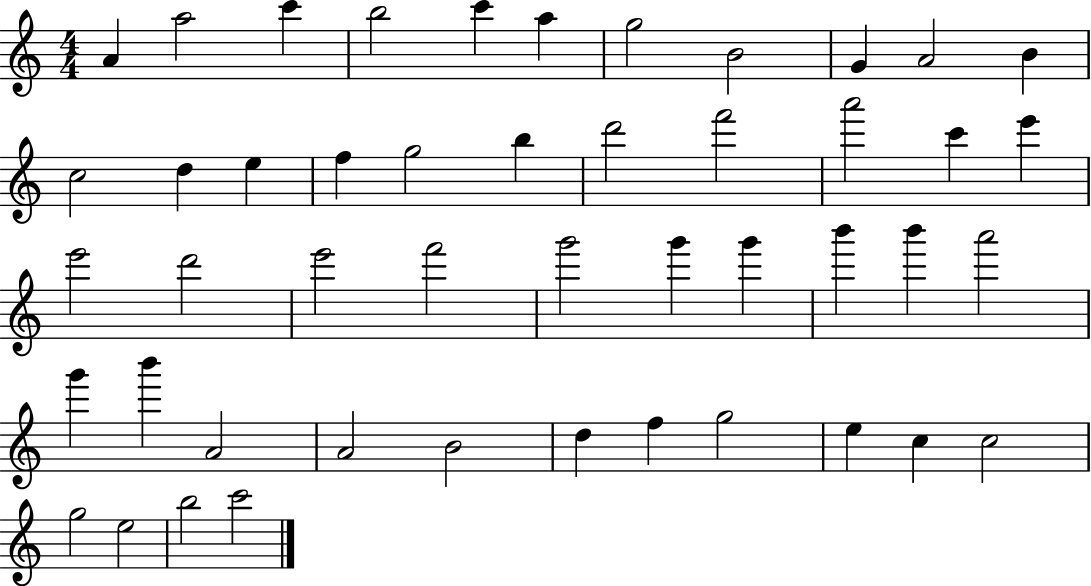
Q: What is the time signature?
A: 4/4